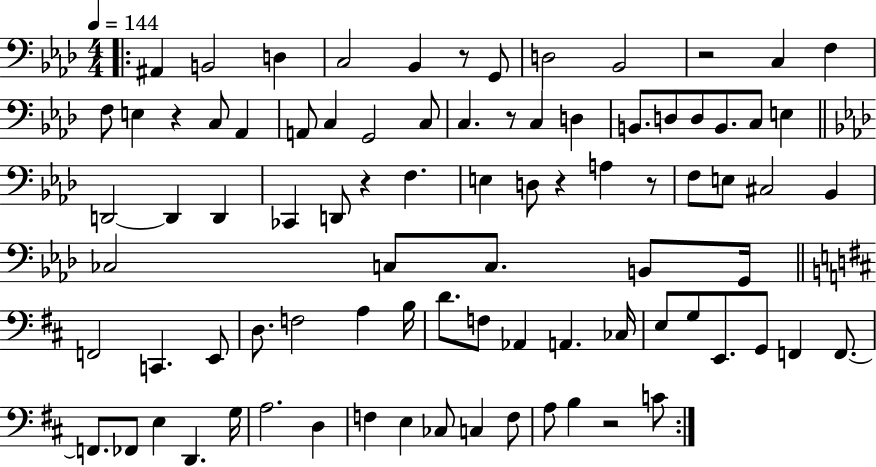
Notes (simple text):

A#2/q B2/h D3/q C3/h Bb2/q R/e G2/e D3/h Bb2/h R/h C3/q F3/q F3/e E3/q R/q C3/e Ab2/q A2/e C3/q G2/h C3/e C3/q. R/e C3/q D3/q B2/e. D3/e D3/e B2/e. C3/e E3/q D2/h D2/q D2/q Cb2/q D2/e R/q F3/q. E3/q D3/e R/q A3/q R/e F3/e E3/e C#3/h Bb2/q Cb3/h C3/e C3/e. B2/e G2/s F2/h C2/q. E2/e D3/e. F3/h A3/q B3/s D4/e. F3/e Ab2/q A2/q. Cb3/s E3/e G3/e E2/e. G2/e F2/q F2/e. F2/e. Fb2/e E3/q D2/q. G3/s A3/h. D3/q F3/q E3/q Cb3/e C3/q F3/e A3/e B3/q R/h C4/e